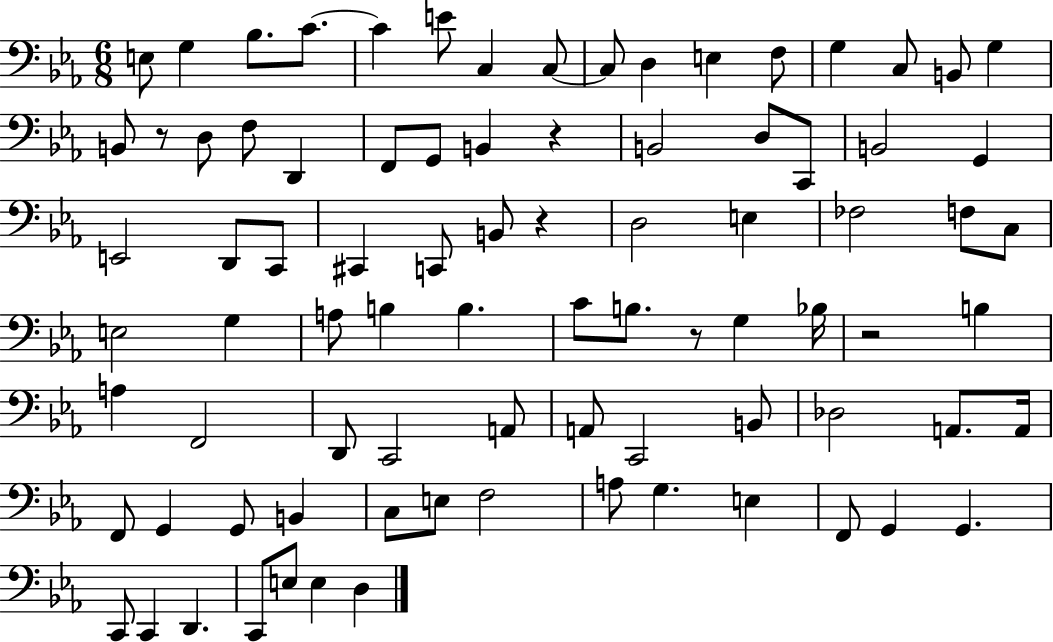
X:1
T:
M:6/8
L:1/8
K:Eb clef=bass
=E, G,2 B,3/2 C3/2- | C2 =E C,2 C,- | C, D,2 =E,2 F, | G,2 C, =B,, G,2 |
=B,, z D, F, D,,2 | F,, G,, =B,,2 z2 | =B,,4 D, C,, | =B,,4 G,,2 |
=E,,4 D,, C,, | ^C,,2 =C,, =B,, z2 | D,4 =E,2 | _F,4 =F, C, |
=E,4 G,2 | =A, =B,2 =B,3 | C =B,3/2 z G,2 _B,/2 | z4 =B,2 |
=A,2 F,,4 | D,, C,,4 =A,, | =A,, C,,4 =B,, | _D,4 =A,,3/2 =A,,/2 |
F,, G,,2 G,, =B,,2 | C, =E, F,4 | =A, G,3 =E,2 | F,, G,,2 G,,3 |
C,, C,,2 D,,3 | C,, =E, =E,2 D,2 |]